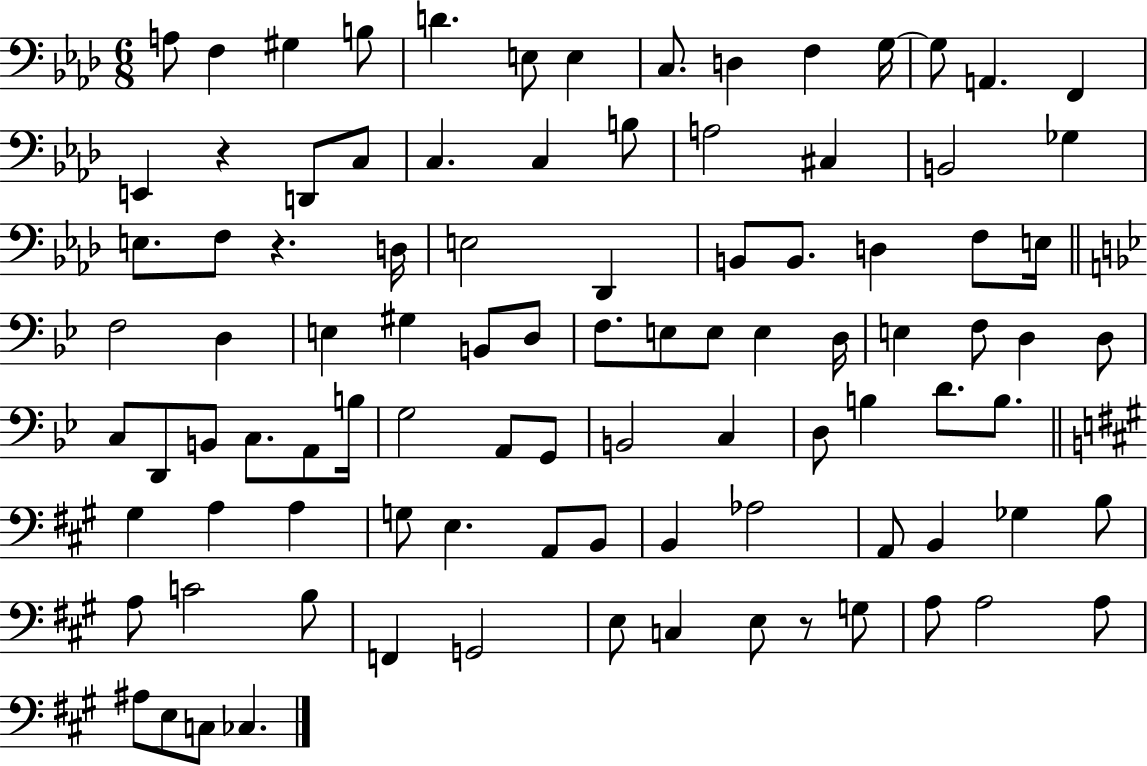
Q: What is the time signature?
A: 6/8